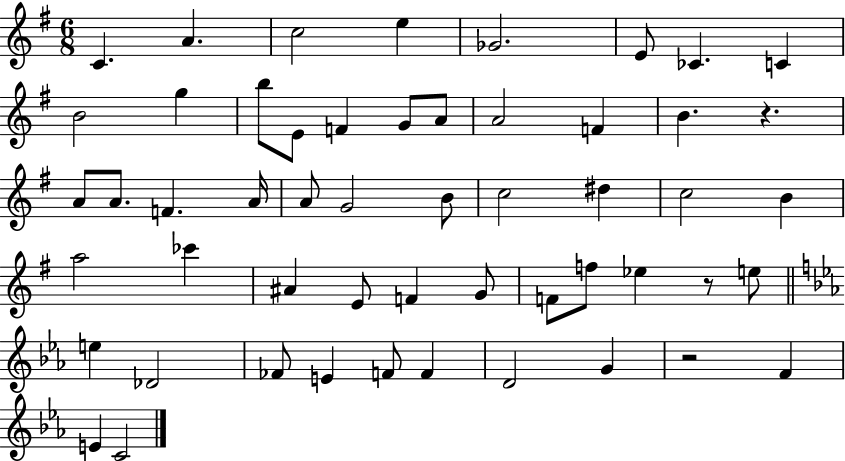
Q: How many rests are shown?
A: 3